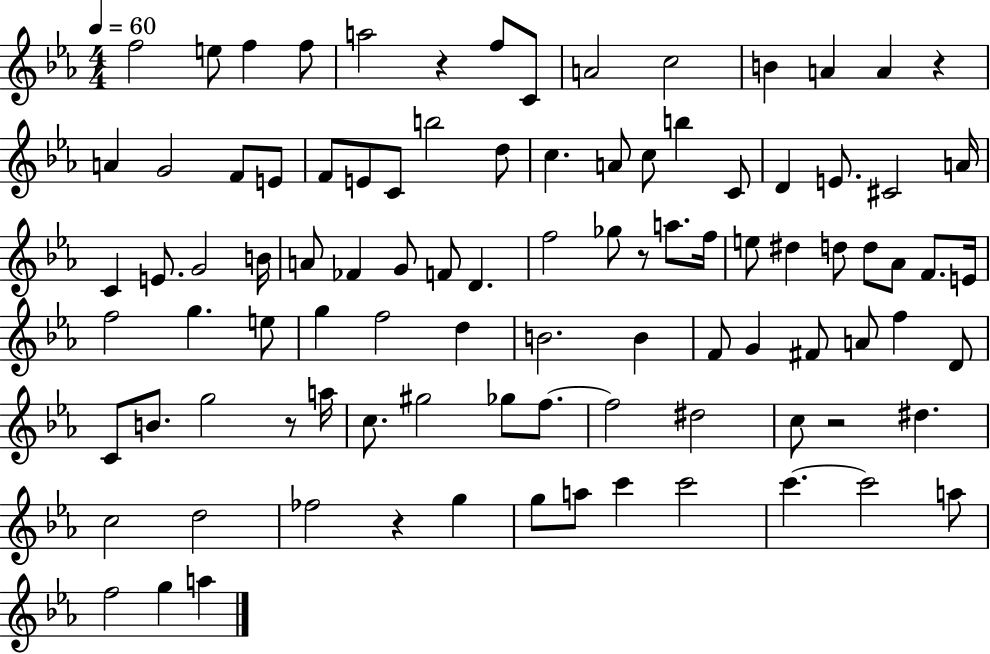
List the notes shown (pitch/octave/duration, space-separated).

F5/h E5/e F5/q F5/e A5/h R/q F5/e C4/e A4/h C5/h B4/q A4/q A4/q R/q A4/q G4/h F4/e E4/e F4/e E4/e C4/e B5/h D5/e C5/q. A4/e C5/e B5/q C4/e D4/q E4/e. C#4/h A4/s C4/q E4/e. G4/h B4/s A4/e Fb4/q G4/e F4/e D4/q. F5/h Gb5/e R/e A5/e. F5/s E5/e D#5/q D5/e D5/e Ab4/e F4/e. E4/s F5/h G5/q. E5/e G5/q F5/h D5/q B4/h. B4/q F4/e G4/q F#4/e A4/e F5/q D4/e C4/e B4/e. G5/h R/e A5/s C5/e. G#5/h Gb5/e F5/e. F5/h D#5/h C5/e R/h D#5/q. C5/h D5/h Fb5/h R/q G5/q G5/e A5/e C6/q C6/h C6/q. C6/h A5/e F5/h G5/q A5/q